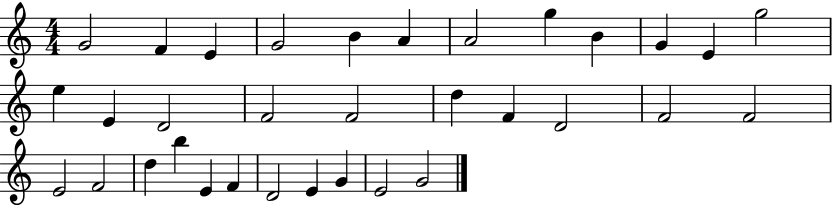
{
  \clef treble
  \numericTimeSignature
  \time 4/4
  \key c \major
  g'2 f'4 e'4 | g'2 b'4 a'4 | a'2 g''4 b'4 | g'4 e'4 g''2 | \break e''4 e'4 d'2 | f'2 f'2 | d''4 f'4 d'2 | f'2 f'2 | \break e'2 f'2 | d''4 b''4 e'4 f'4 | d'2 e'4 g'4 | e'2 g'2 | \break \bar "|."
}